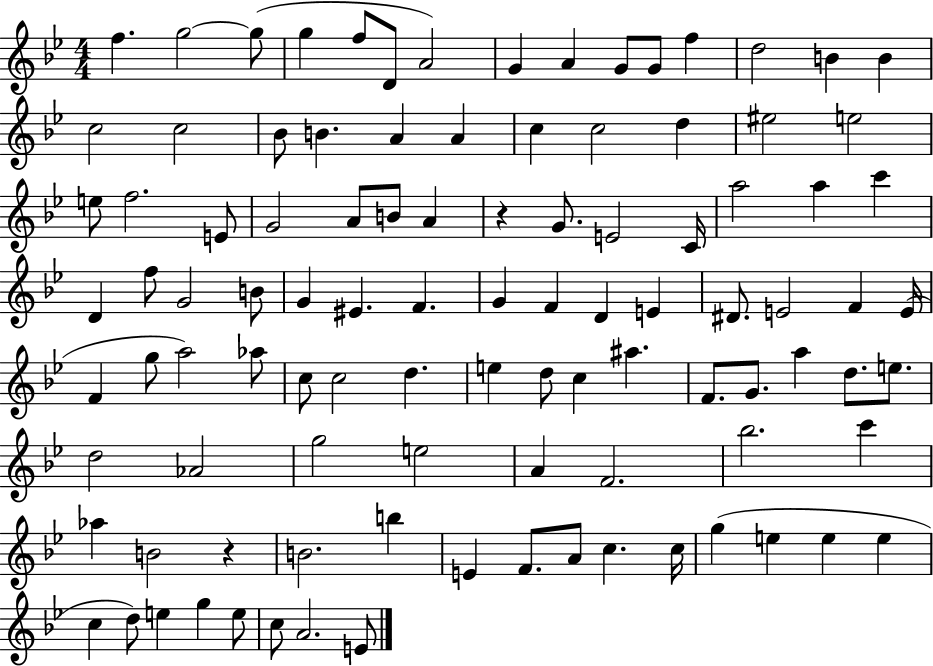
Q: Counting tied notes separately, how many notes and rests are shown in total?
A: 101